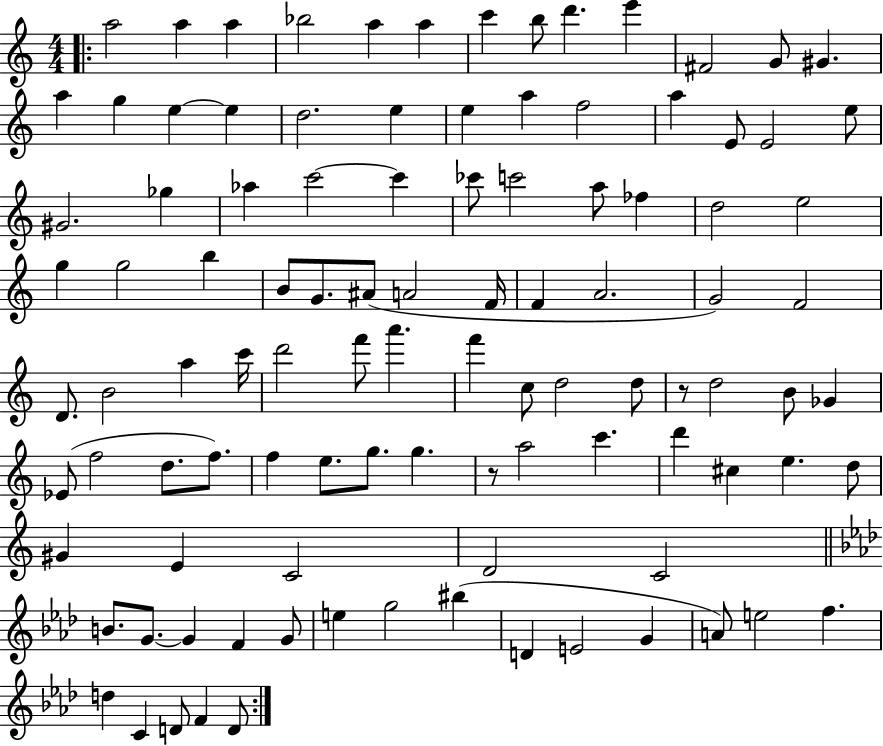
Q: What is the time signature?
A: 4/4